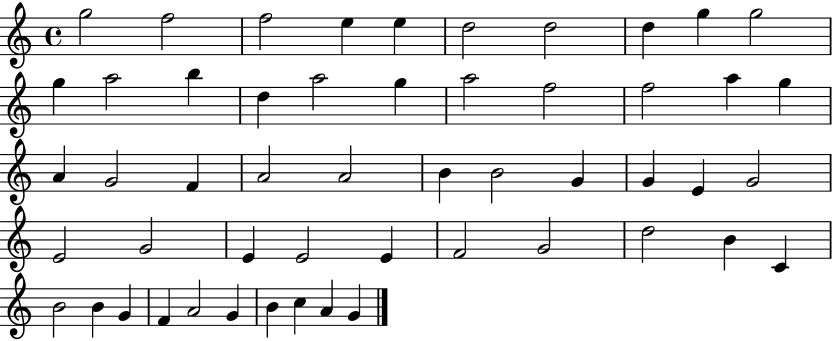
G5/h F5/h F5/h E5/q E5/q D5/h D5/h D5/q G5/q G5/h G5/q A5/h B5/q D5/q A5/h G5/q A5/h F5/h F5/h A5/q G5/q A4/q G4/h F4/q A4/h A4/h B4/q B4/h G4/q G4/q E4/q G4/h E4/h G4/h E4/q E4/h E4/q F4/h G4/h D5/h B4/q C4/q B4/h B4/q G4/q F4/q A4/h G4/q B4/q C5/q A4/q G4/q